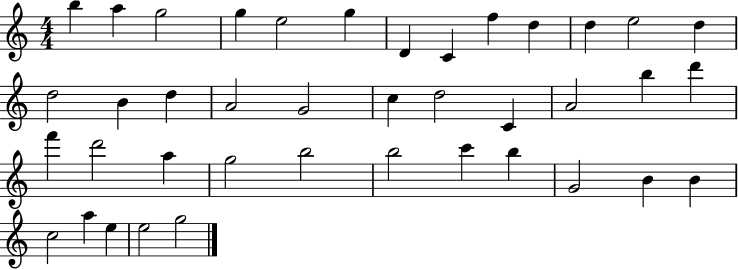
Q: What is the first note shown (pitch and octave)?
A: B5